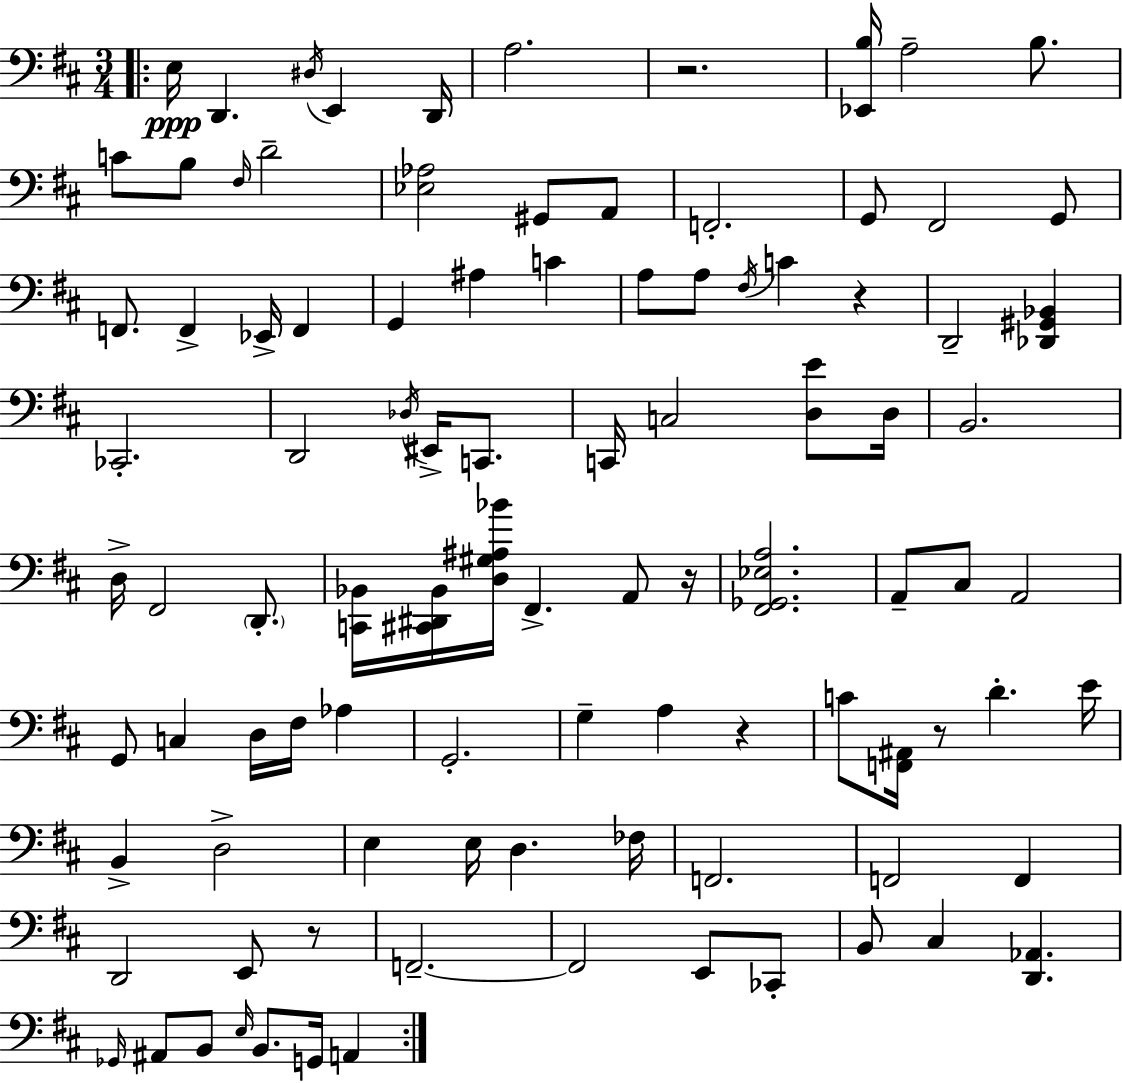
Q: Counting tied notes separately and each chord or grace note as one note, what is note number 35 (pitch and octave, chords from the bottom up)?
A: D2